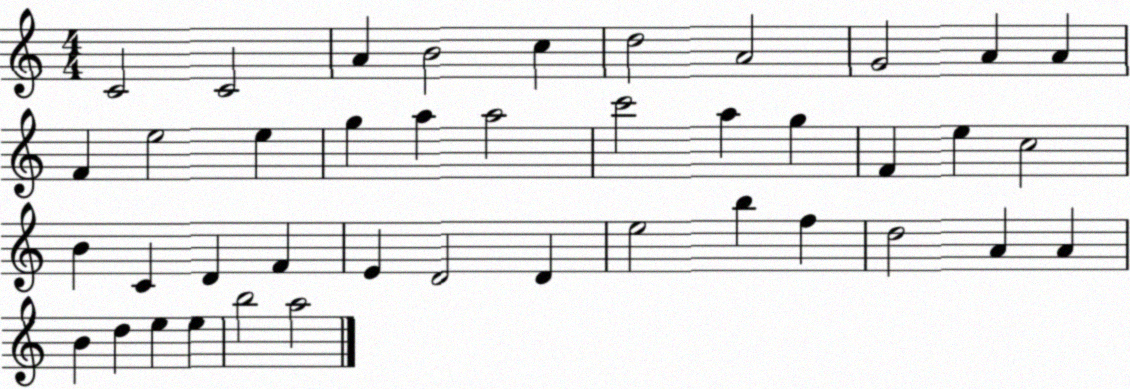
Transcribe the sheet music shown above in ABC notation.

X:1
T:
M:4/4
L:1/8
K:C
C4 C4 | A2 B4 c2 | d4 A4 | G4 A2 A2 |
F2 e4 e2 | g2 a2 a4 | c'4 a2 g2 | F2 e2 c4 |
B2 C2 D2 F2 | E2 D4 D2 | e4 b2 f2 | d4 A2 A2 |
B2 d2 e2 e2 | b4 a4 |]